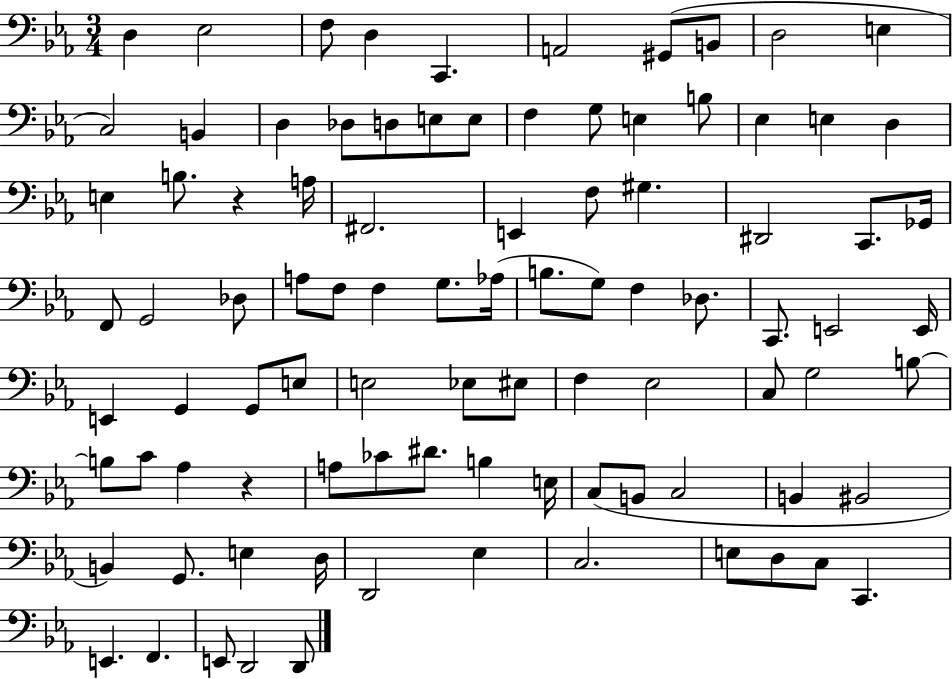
D3/q Eb3/h F3/e D3/q C2/q. A2/h G#2/e B2/e D3/h E3/q C3/h B2/q D3/q Db3/e D3/e E3/e E3/e F3/q G3/e E3/q B3/e Eb3/q E3/q D3/q E3/q B3/e. R/q A3/s F#2/h. E2/q F3/e G#3/q. D#2/h C2/e. Gb2/s F2/e G2/h Db3/e A3/e F3/e F3/q G3/e. Ab3/s B3/e. G3/e F3/q Db3/e. C2/e. E2/h E2/s E2/q G2/q G2/e E3/e E3/h Eb3/e E#3/e F3/q Eb3/h C3/e G3/h B3/e B3/e C4/e Ab3/q R/q A3/e Cb4/e D#4/e. B3/q E3/s C3/e B2/e C3/h B2/q B#2/h B2/q G2/e. E3/q D3/s D2/h Eb3/q C3/h. E3/e D3/e C3/e C2/q. E2/q. F2/q. E2/e D2/h D2/e